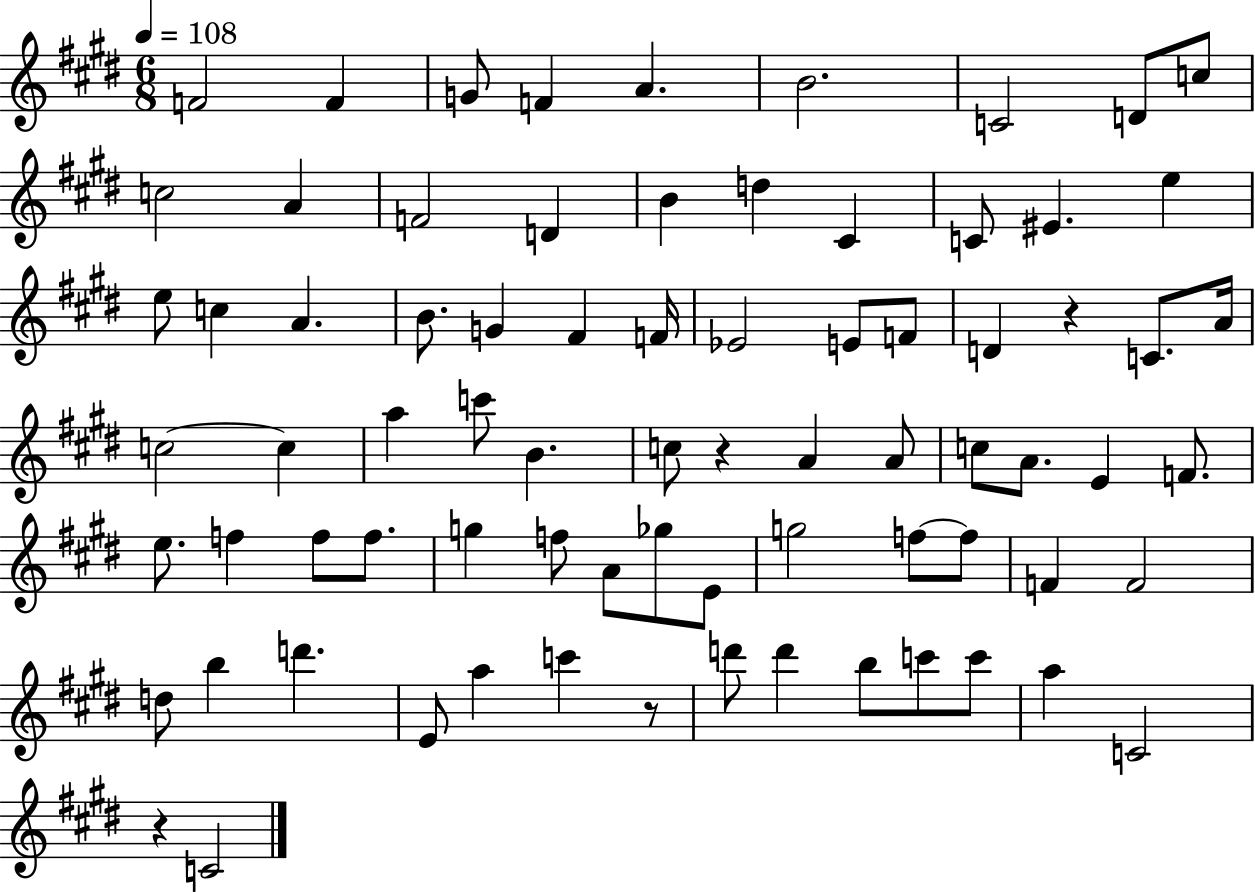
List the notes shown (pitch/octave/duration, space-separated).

F4/h F4/q G4/e F4/q A4/q. B4/h. C4/h D4/e C5/e C5/h A4/q F4/h D4/q B4/q D5/q C#4/q C4/e E#4/q. E5/q E5/e C5/q A4/q. B4/e. G4/q F#4/q F4/s Eb4/h E4/e F4/e D4/q R/q C4/e. A4/s C5/h C5/q A5/q C6/e B4/q. C5/e R/q A4/q A4/e C5/e A4/e. E4/q F4/e. E5/e. F5/q F5/e F5/e. G5/q F5/e A4/e Gb5/e E4/e G5/h F5/e F5/e F4/q F4/h D5/e B5/q D6/q. E4/e A5/q C6/q R/e D6/e D6/q B5/e C6/e C6/e A5/q C4/h R/q C4/h